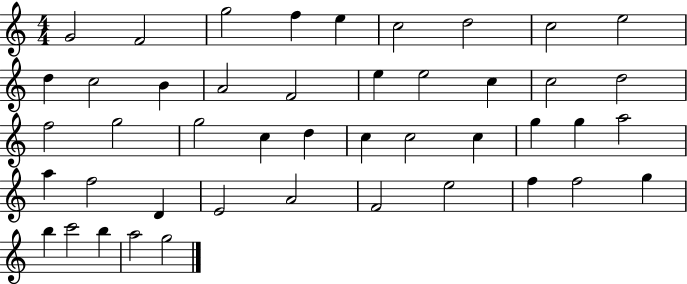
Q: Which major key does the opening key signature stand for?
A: C major